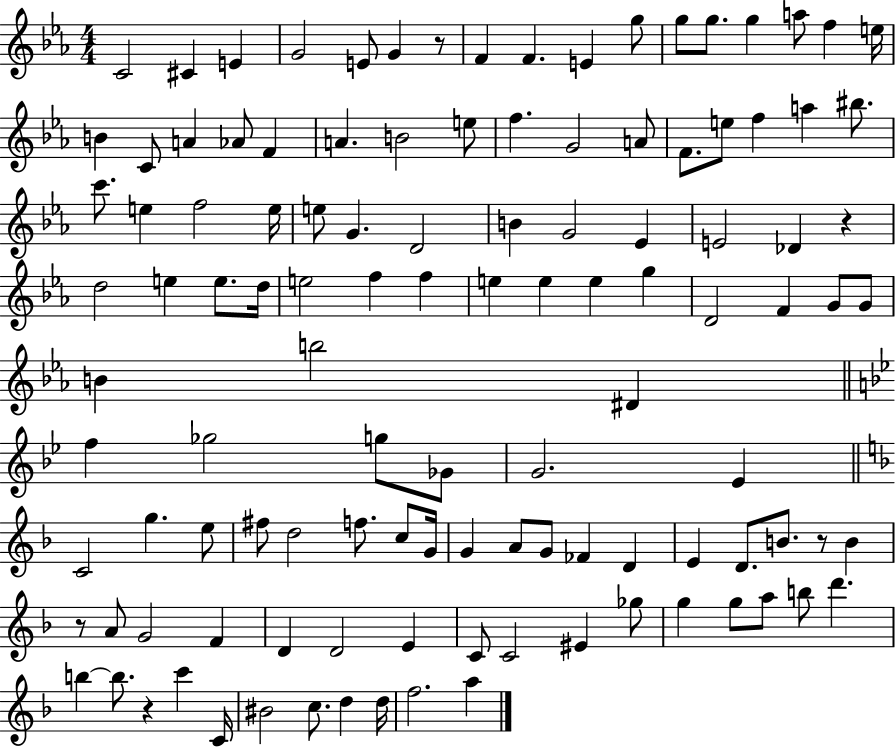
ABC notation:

X:1
T:
M:4/4
L:1/8
K:Eb
C4 ^C2 =E2 | G4 =E G2 z | F2 F3 =E2 g | g g3/2 g2 =a f2 =e/2 |
=B2 C =A2 _A F2 | =A3 =B4 =e | f3 G4 =A | F3/2 =e f2 =a2 ^b3/2 |
c'3/2 =e2 f4 =e/2 | =e G3 D4 | =B2 G4 E2 | =E4 _D2 z2 |
d4 =e2 =e3/2 d/2 | =e4 f2 f2 | =e2 =e2 =e2 g2 | D4 F2 G G |
=B2 =b4 ^D2 ||
K:Bb
f2 _g4 =g _G | G6 E2 ||
K:Dm
C4 g3 e | ^f d4 =f3/2 c G/2 | G2 A G _F2 D2 | E2 D3/2 =B3/2 z =B2 |
z A G4 F2 | D2 D4 E2 | C C4 ^E2 _g | g2 g a =b d'3 |
=b2- =b3/2 z2 c'2 C/2 | ^B4 c3/2 d2 d/2 | f6 a2 |]